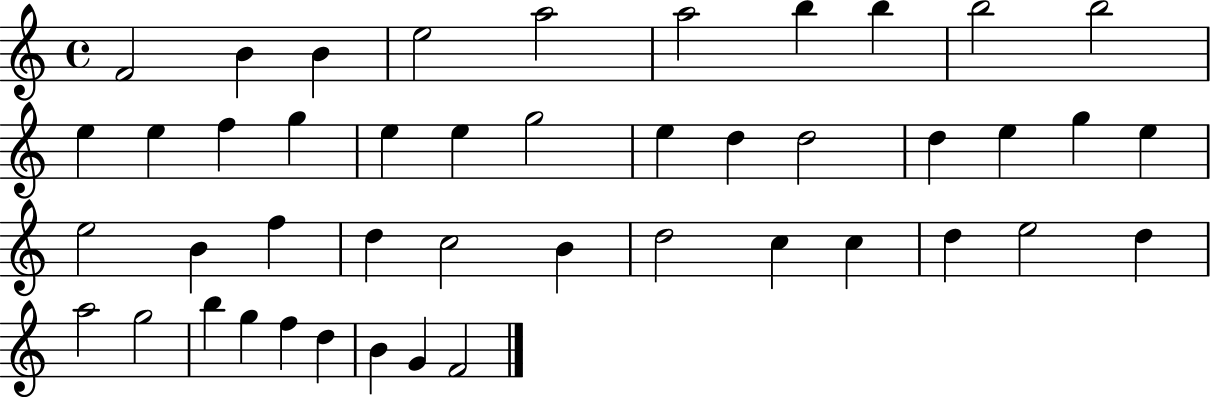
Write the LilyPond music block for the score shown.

{
  \clef treble
  \time 4/4
  \defaultTimeSignature
  \key c \major
  f'2 b'4 b'4 | e''2 a''2 | a''2 b''4 b''4 | b''2 b''2 | \break e''4 e''4 f''4 g''4 | e''4 e''4 g''2 | e''4 d''4 d''2 | d''4 e''4 g''4 e''4 | \break e''2 b'4 f''4 | d''4 c''2 b'4 | d''2 c''4 c''4 | d''4 e''2 d''4 | \break a''2 g''2 | b''4 g''4 f''4 d''4 | b'4 g'4 f'2 | \bar "|."
}